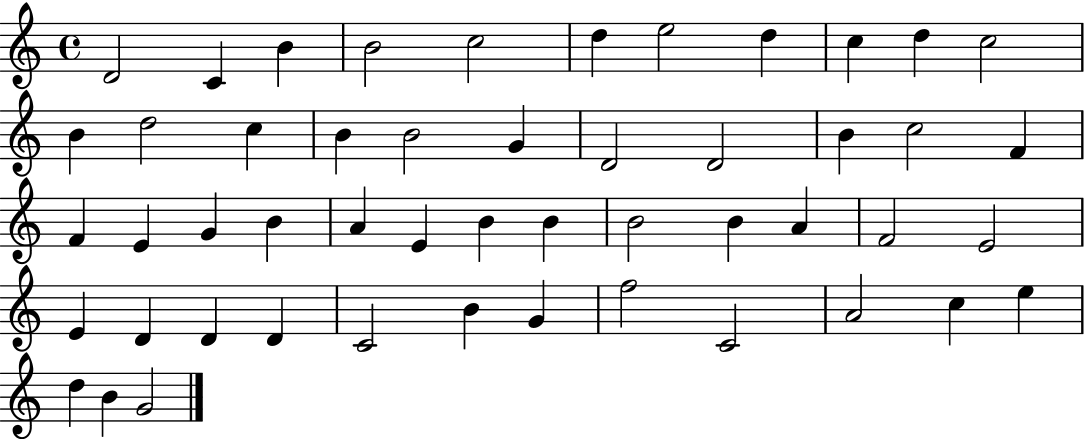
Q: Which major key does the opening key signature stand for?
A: C major